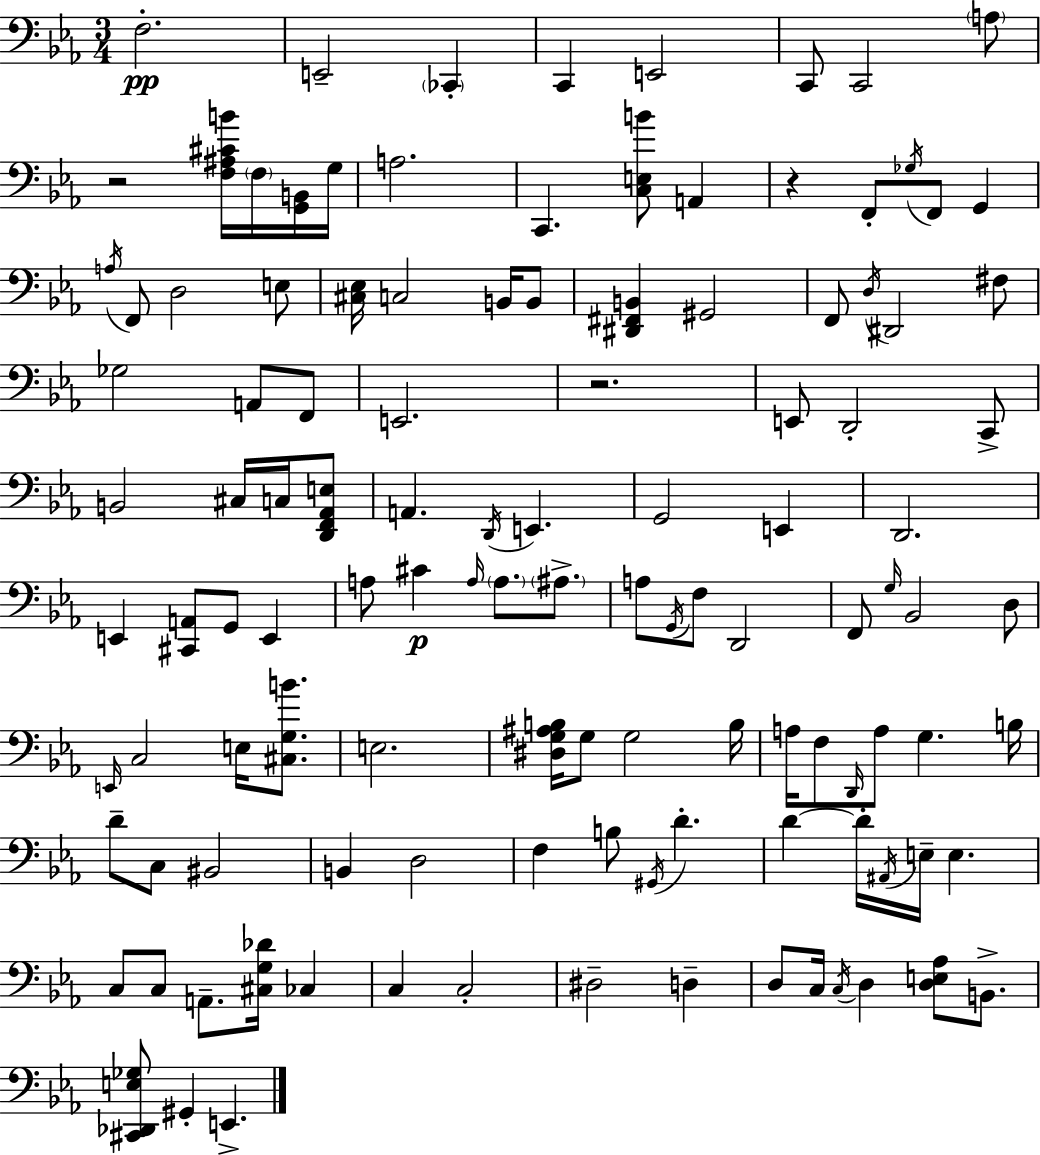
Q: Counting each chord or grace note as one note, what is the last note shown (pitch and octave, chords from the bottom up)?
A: E2